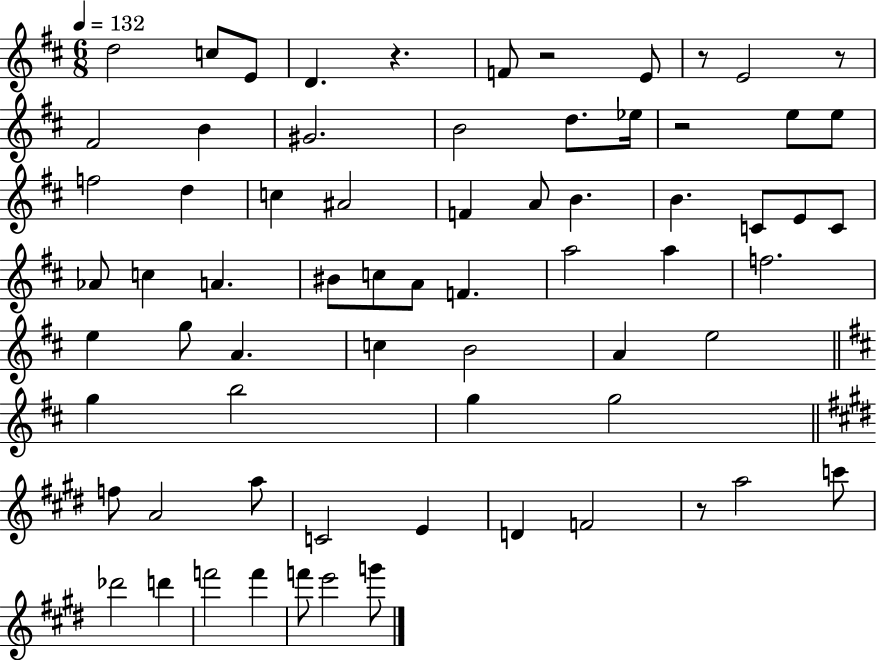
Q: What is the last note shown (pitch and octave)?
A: G6